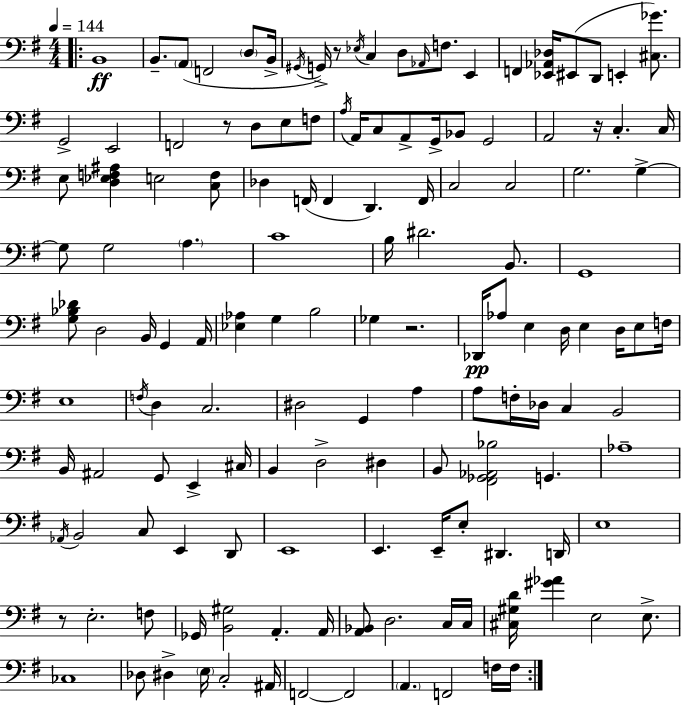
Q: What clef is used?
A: bass